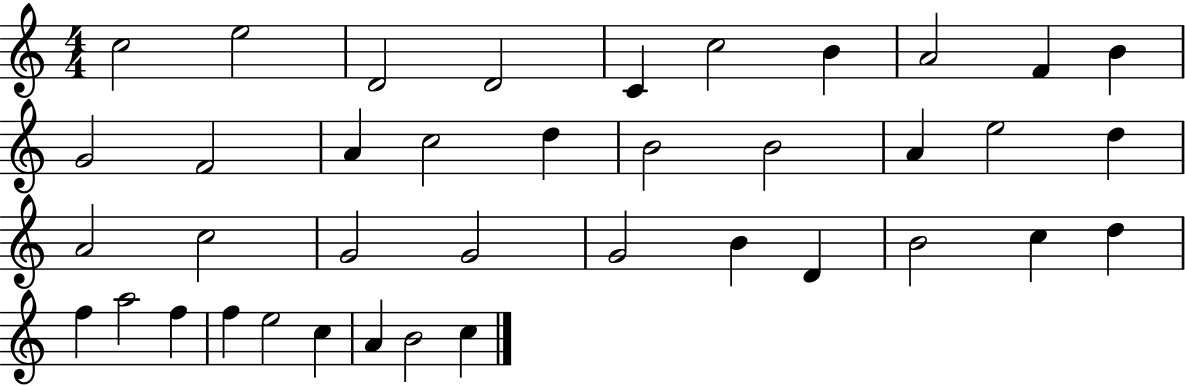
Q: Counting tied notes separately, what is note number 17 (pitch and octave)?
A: B4